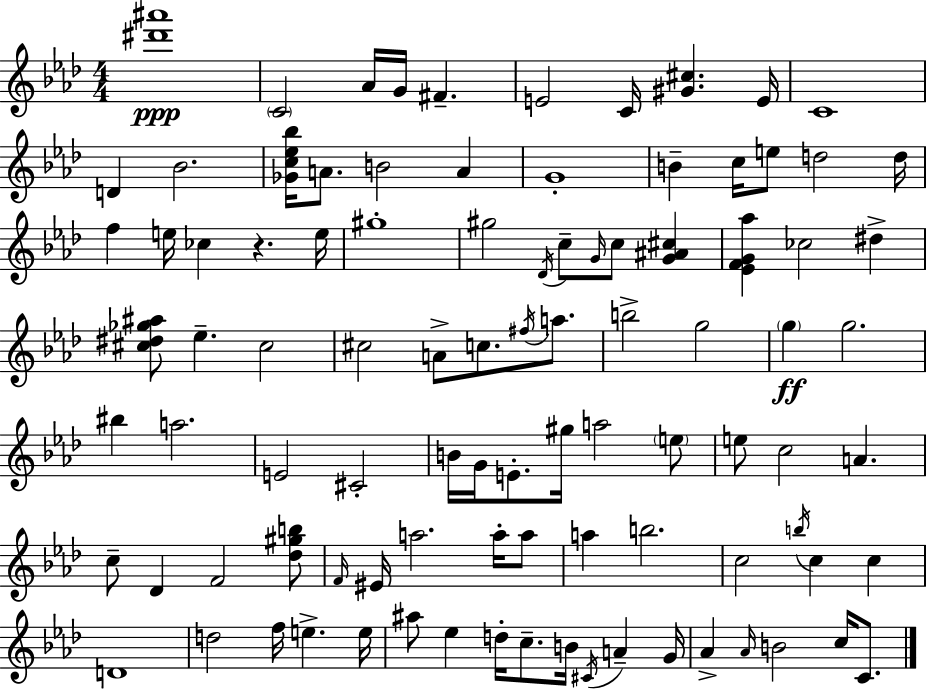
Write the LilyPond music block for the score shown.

{
  \clef treble
  \numericTimeSignature
  \time 4/4
  \key aes \major
  <dis''' ais'''>1\ppp | \parenthesize c'2 aes'16 g'16 fis'4.-- | e'2 c'16 <gis' cis''>4. e'16 | c'1 | \break d'4 bes'2. | <ges' c'' ees'' bes''>16 a'8. b'2 a'4 | g'1-. | b'4-- c''16 e''8 d''2 d''16 | \break f''4 e''16 ces''4 r4. e''16 | gis''1-. | gis''2 \acciaccatura { des'16 } c''8-- \grace { g'16 } c''8 <g' ais' cis''>4 | <ees' f' g' aes''>4 ces''2 dis''4-> | \break <cis'' dis'' ges'' ais''>8 ees''4.-- cis''2 | cis''2 a'8-> c''8. \acciaccatura { fis''16 } a''8. | b''2-> g''2 | \parenthesize g''4\ff g''2. | \break bis''4 a''2. | e'2 cis'2-. | b'16 g'16 e'8.-. gis''16 a''2 \parenthesize e''8 | e''8 c''2 a'4. | \break c''8-- des'4 f'2 <des'' gis'' b''>8 | \grace { f'16 } eis'16 a''2. a''16-. a''8 | a''4 b''2. | c''2 \acciaccatura { b''16 } c''4 c''4 | \break d'1 | d''2 f''16 e''4.-> e''16 | ais''8 ees''4 d''16-. c''8.-- b'16 \acciaccatura { cis'16 } a'4-- g'16 | aes'4-> \grace { aes'16 } b'2 c''16 c'8. | \break \bar "|."
}